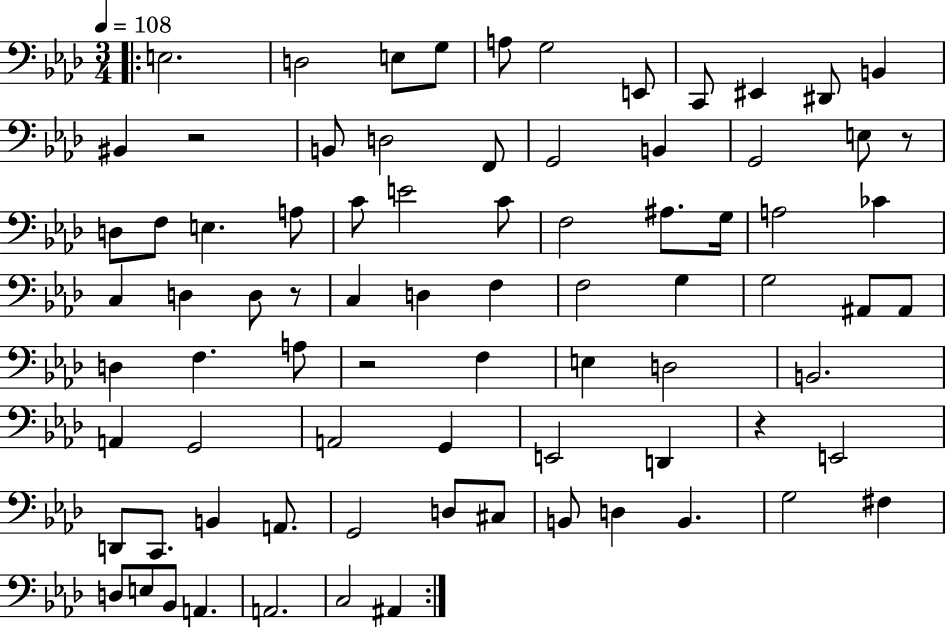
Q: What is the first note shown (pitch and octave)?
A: E3